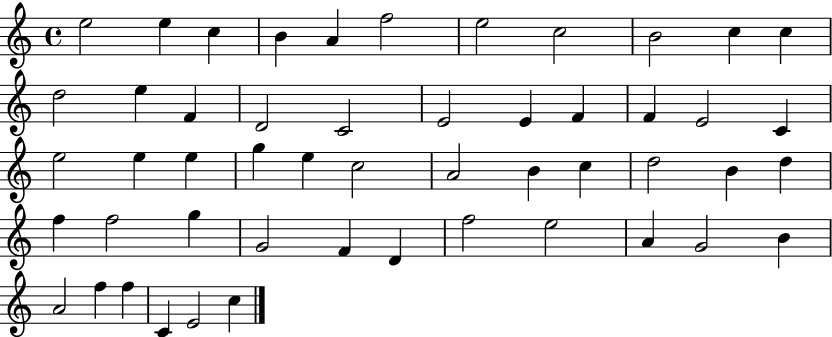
{
  \clef treble
  \time 4/4
  \defaultTimeSignature
  \key c \major
  e''2 e''4 c''4 | b'4 a'4 f''2 | e''2 c''2 | b'2 c''4 c''4 | \break d''2 e''4 f'4 | d'2 c'2 | e'2 e'4 f'4 | f'4 e'2 c'4 | \break e''2 e''4 e''4 | g''4 e''4 c''2 | a'2 b'4 c''4 | d''2 b'4 d''4 | \break f''4 f''2 g''4 | g'2 f'4 d'4 | f''2 e''2 | a'4 g'2 b'4 | \break a'2 f''4 f''4 | c'4 e'2 c''4 | \bar "|."
}